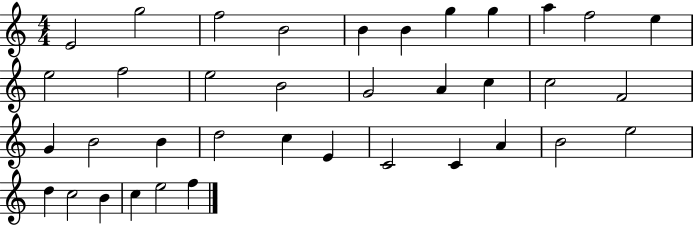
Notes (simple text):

E4/h G5/h F5/h B4/h B4/q B4/q G5/q G5/q A5/q F5/h E5/q E5/h F5/h E5/h B4/h G4/h A4/q C5/q C5/h F4/h G4/q B4/h B4/q D5/h C5/q E4/q C4/h C4/q A4/q B4/h E5/h D5/q C5/h B4/q C5/q E5/h F5/q